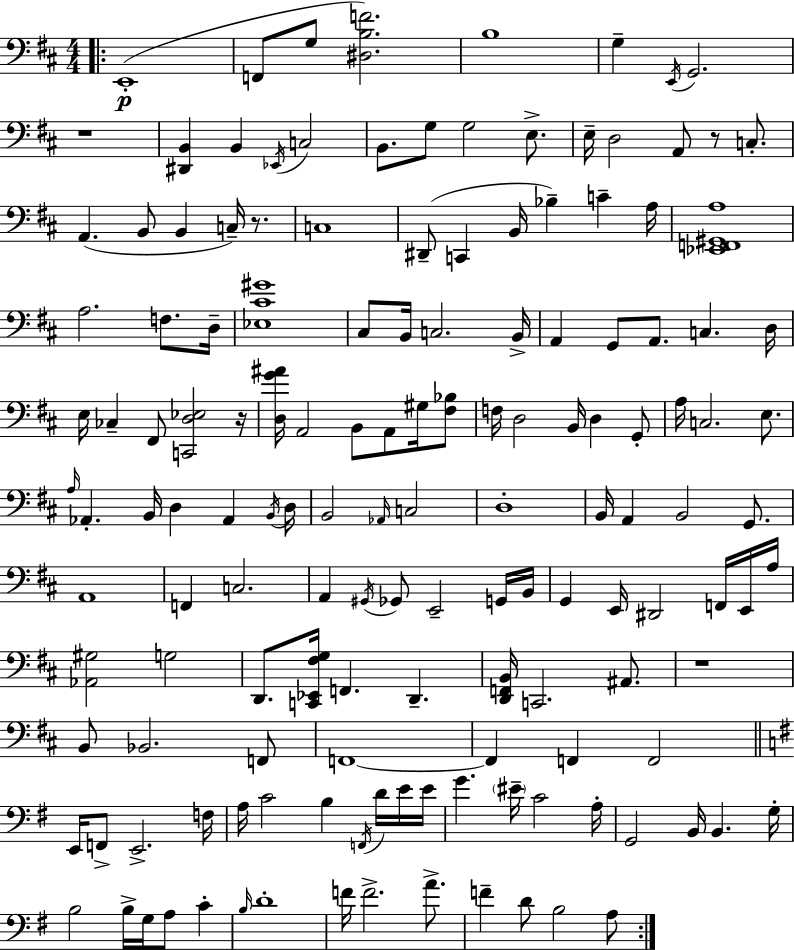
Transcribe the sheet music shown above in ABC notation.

X:1
T:
M:4/4
L:1/8
K:D clef=bass
|: (!p!.E,,8 | =F,, G, [^D,B,=F]6) | B,8 | !tenuto!G,2 {/E,,/2} G,,6 |
z8 | [^D,,B,,]2 B,,2 {/_E,,/2} =C,4 | B,,3/2 G, G,4 !accent!E,3/2 | !tenuto!E,/2 D,4 A,, z .=C,3/2 |
(A,,3 B,, B,,2 !tenuto!=C,/2) z3/2 | =C,8 | (!tenuto!^D,, =C,,2 B,,/2 !tenuto!_B,2) !tenuto!=C2 A,/2 | [_E,,=F,,^G,,A,]8 |
A,6 =F,3/2 !tenuto!D,/2 | [_E,C^G]8 | C, B,,/2 =C,6 !accent!B,,/2 | A,,2 G,, A,,3/2 =C,3 D,/2 |
E,/2 !tenuto!_C,2 F,, [=C,,D,_E,]4 z/2 | [D,G^A]/2 =A,,4 B,, =A,, ^G,/2 [F,_B,] | =F,/2 D,4 B,,/2 D,2 .G,, | A,/2 =C,6 E,3/2 |
{A,/2} ._A,,3 B,,/2 D,2 _A,,2 {/B,,/2} D,/2 | B,,4 {_A,,/2} =C,4 | .D,8 | B,,/2 A,,2 B,,4 G,,3/2 |
A,,8 | =F,,2 =C,6 | A,,2 {/^G,,/2} _G,, !tenuto!E,,4 =G,,/2 B,,/2 | G,,2 E,,/2 ^D,,4 =F,,/2 E,,/2 A,/2 |
[_A,,^G,]4 =G,4 | D,,3/2 [=C,,_E,,F,G,]/2 =F,,3 !tenuto!D,,3 | [D,,=F,,B,,]/2 =C,,6 ^A,,3/2 | z8 |
B,, _B,,6 =F,, | =F,,8- | =F,,2 =F,,2 =F,,4 ||
K:G clef=bass
E,,/2 !accent!=F,, !accent!E,,6 =F,/2 | A,/2 C4 B,2 {/=F,,/2} D/2 E/2 E/2 | G3 !tenuto!^E/2 C4 .A,/2 | G,,4 B,,/2 B,,3 .G,/2 |
B,4 !accent!B,/2 G,/2 A, .C2 | {B,/2} .D8 | =F/2 !accent!=F6 !accent!A3/2 | !tenuto!=F2 D B,4 A, :|